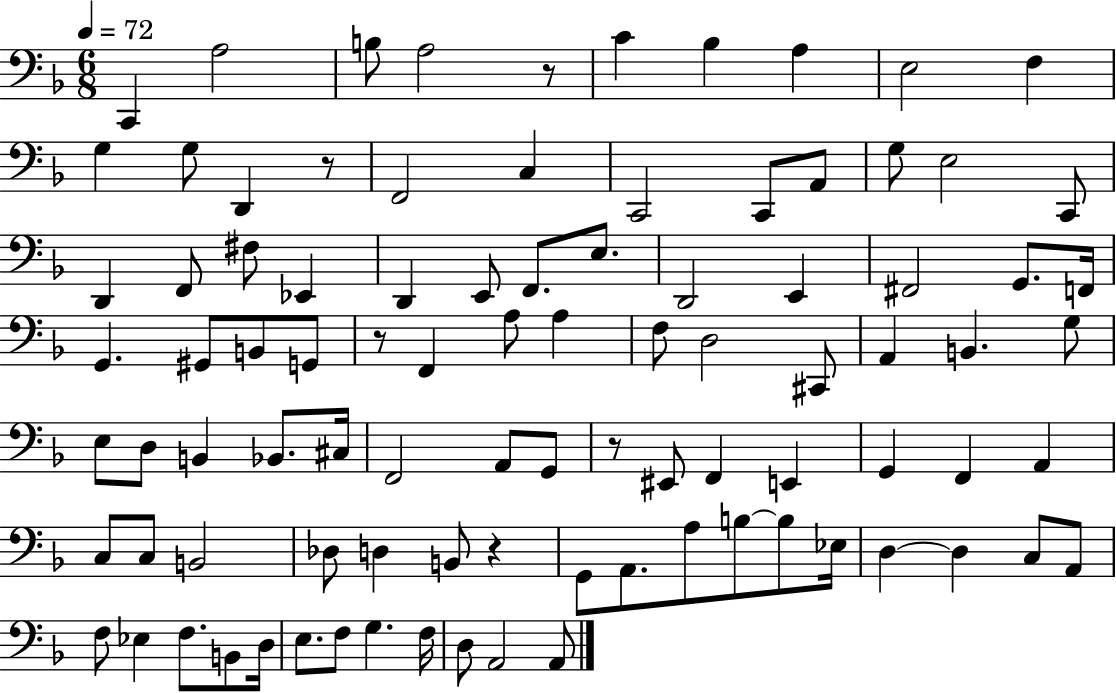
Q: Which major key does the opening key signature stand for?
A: F major